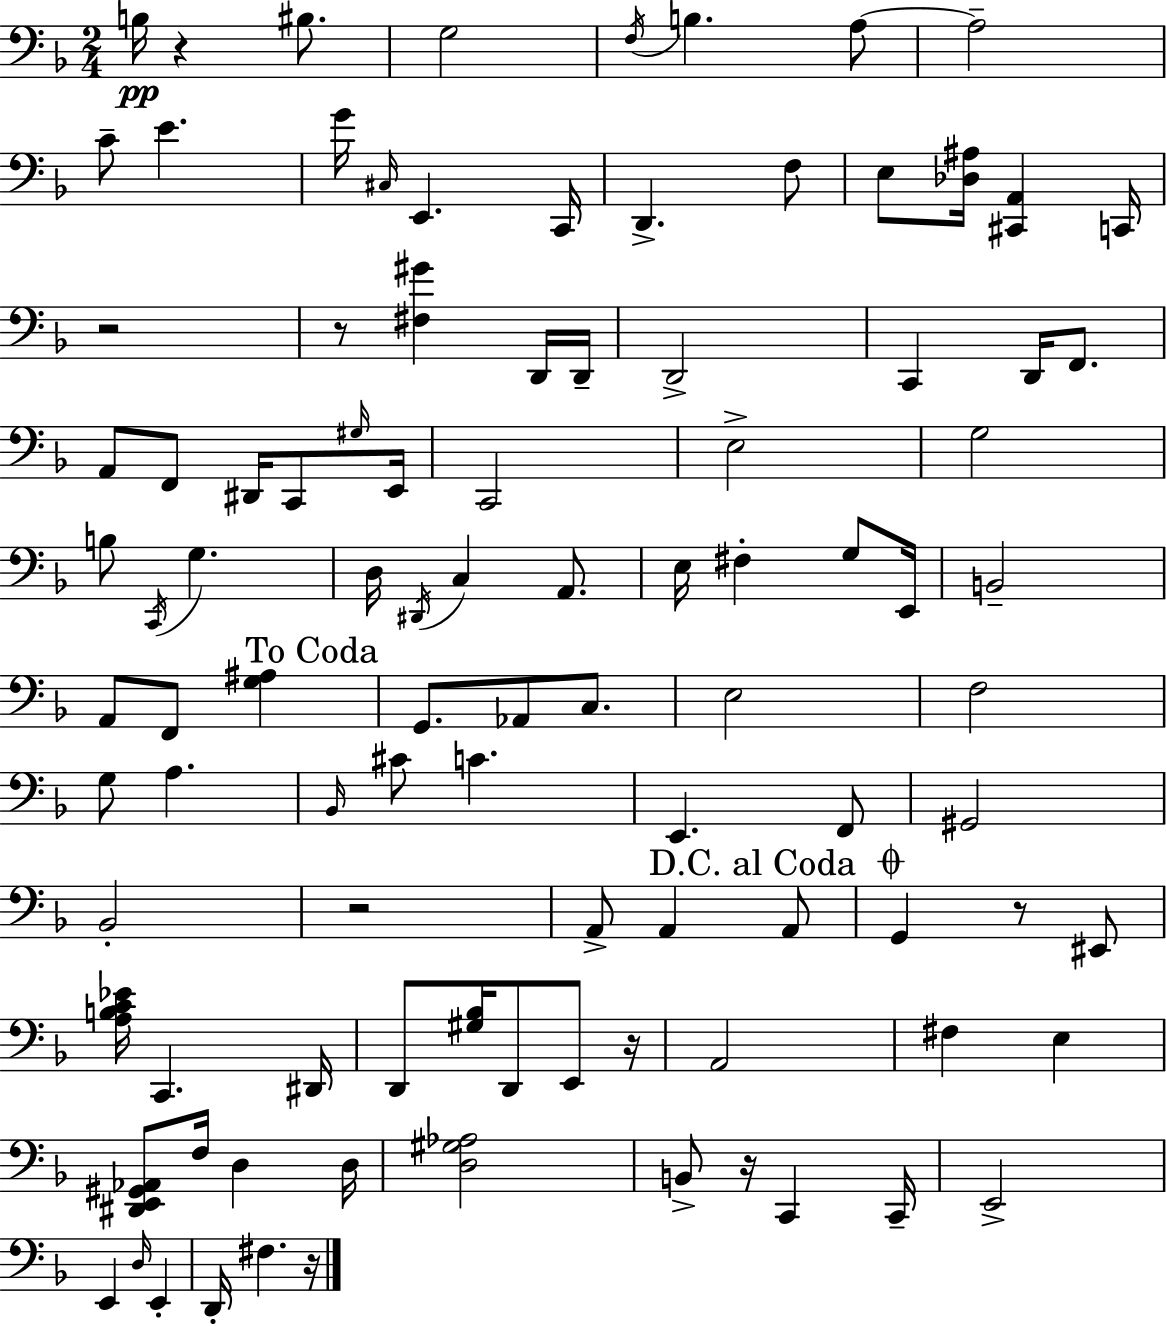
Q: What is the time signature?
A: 2/4